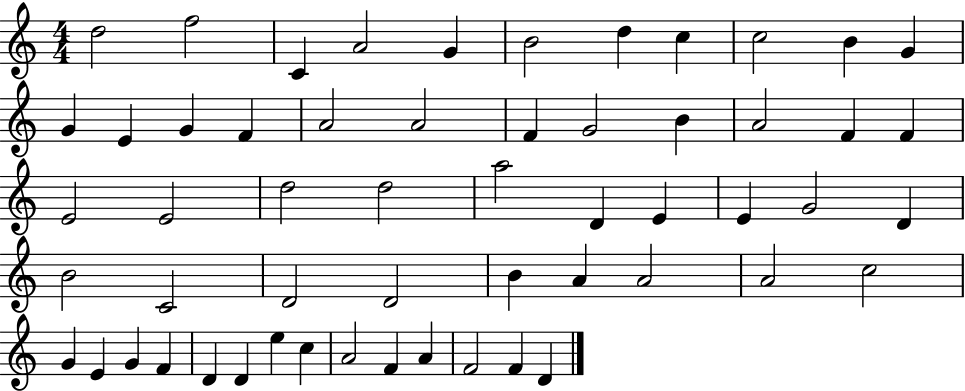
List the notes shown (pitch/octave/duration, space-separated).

D5/h F5/h C4/q A4/h G4/q B4/h D5/q C5/q C5/h B4/q G4/q G4/q E4/q G4/q F4/q A4/h A4/h F4/q G4/h B4/q A4/h F4/q F4/q E4/h E4/h D5/h D5/h A5/h D4/q E4/q E4/q G4/h D4/q B4/h C4/h D4/h D4/h B4/q A4/q A4/h A4/h C5/h G4/q E4/q G4/q F4/q D4/q D4/q E5/q C5/q A4/h F4/q A4/q F4/h F4/q D4/q